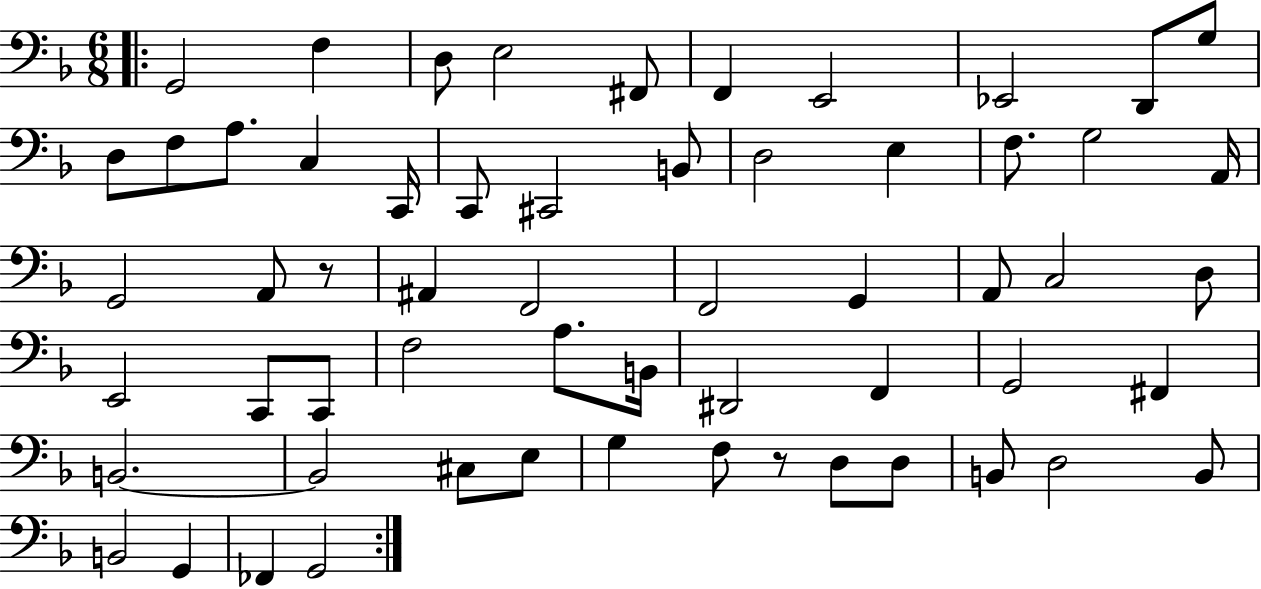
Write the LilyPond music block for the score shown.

{
  \clef bass
  \numericTimeSignature
  \time 6/8
  \key f \major
  \repeat volta 2 { \bar ".|:" g,2 f4 | d8 e2 fis,8 | f,4 e,2 | ees,2 d,8 g8 | \break d8 f8 a8. c4 c,16 | c,8 cis,2 b,8 | d2 e4 | f8. g2 a,16 | \break g,2 a,8 r8 | ais,4 f,2 | f,2 g,4 | a,8 c2 d8 | \break e,2 c,8 c,8 | f2 a8. b,16 | dis,2 f,4 | g,2 fis,4 | \break b,2.~ | b,2 cis8 e8 | g4 f8 r8 d8 d8 | b,8 d2 b,8 | \break b,2 g,4 | fes,4 g,2 | }
}